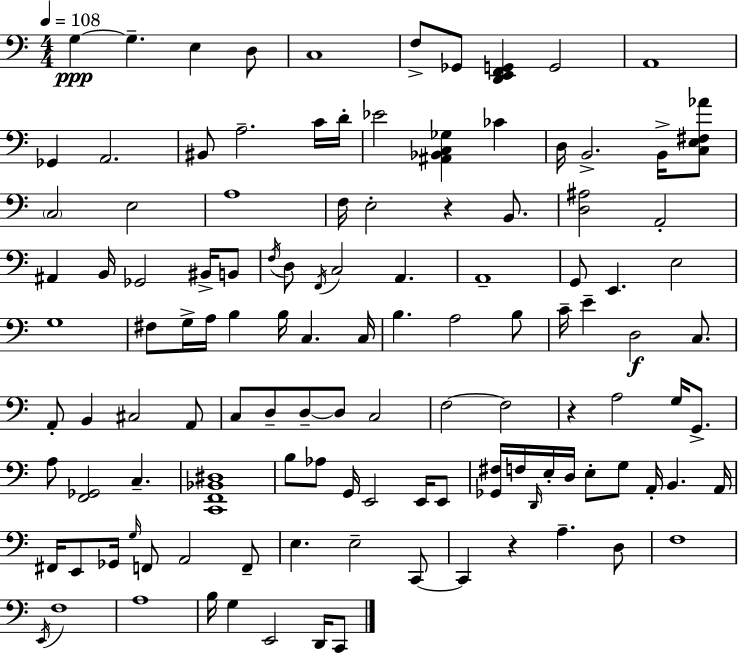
{
  \clef bass
  \numericTimeSignature
  \time 4/4
  \key c \major
  \tempo 4 = 108
  g4~\ppp g4.-- e4 d8 | c1 | f8-> ges,8 <d, e, f, g,>4 g,2 | a,1 | \break ges,4 a,2. | bis,8 a2.-- c'16 d'16-. | ees'2 <ais, bes, c ges>4 ces'4 | d16 b,2.-> b,16-> <c e fis aes'>8 | \break \parenthesize c2 e2 | a1 | f16 e2-. r4 b,8. | <d ais>2 a,2-. | \break ais,4 b,16 ges,2 bis,16-> b,8 | \acciaccatura { f16 } d8 \acciaccatura { f,16 } c2 a,4. | a,1-- | g,8 e,4. e2 | \break g1 | fis8 g16-> a16 b4 b16 c4. c16 | b4. a2 b8 | c'16-- e'4-- d2\f c8. | \break a,8-. b,4 cis2 a,8 | c8 d8-- d8--~ d8 c2 | f2~ f2 | r4 a2 g16 g,8.-> | \break a8 <f, ges,>2 c4.-- | <c, f, bes, dis>1 | b8 aes8 g,16 e,2 e,16 e,8 | <ges, fis>16 f16 \grace { d,16 } e16-. d16 e8-. g8 a,16-. b,4. a,16 | \break fis,16 e,8 ges,16 \grace { g16 } f,8 a,2 f,8-- | e4. e2-- c,8~ | c,4 r4 a4.-- d8 | f1 | \break \acciaccatura { e,16 } f1 | a1 | b16 g4 e,2 d,16 c,8 | \bar "|."
}